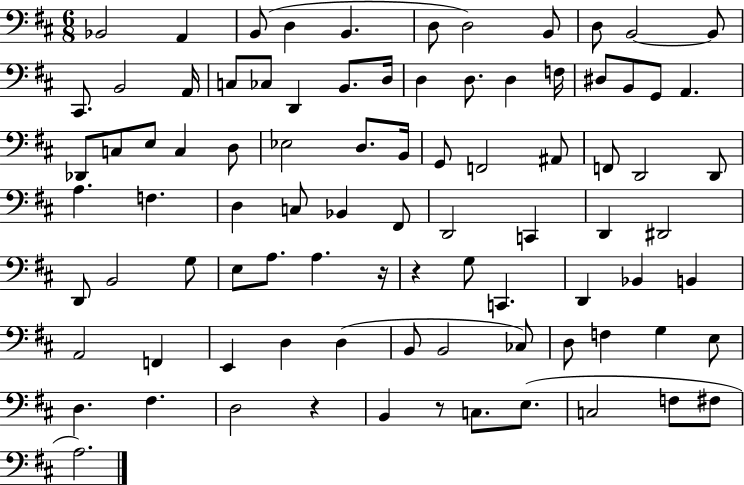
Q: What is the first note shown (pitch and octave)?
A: Bb2